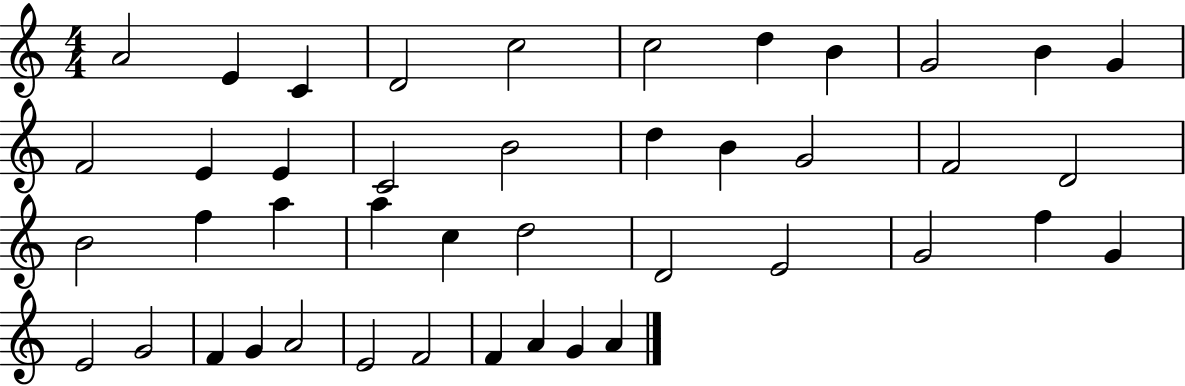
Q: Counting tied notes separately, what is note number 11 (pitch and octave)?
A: G4